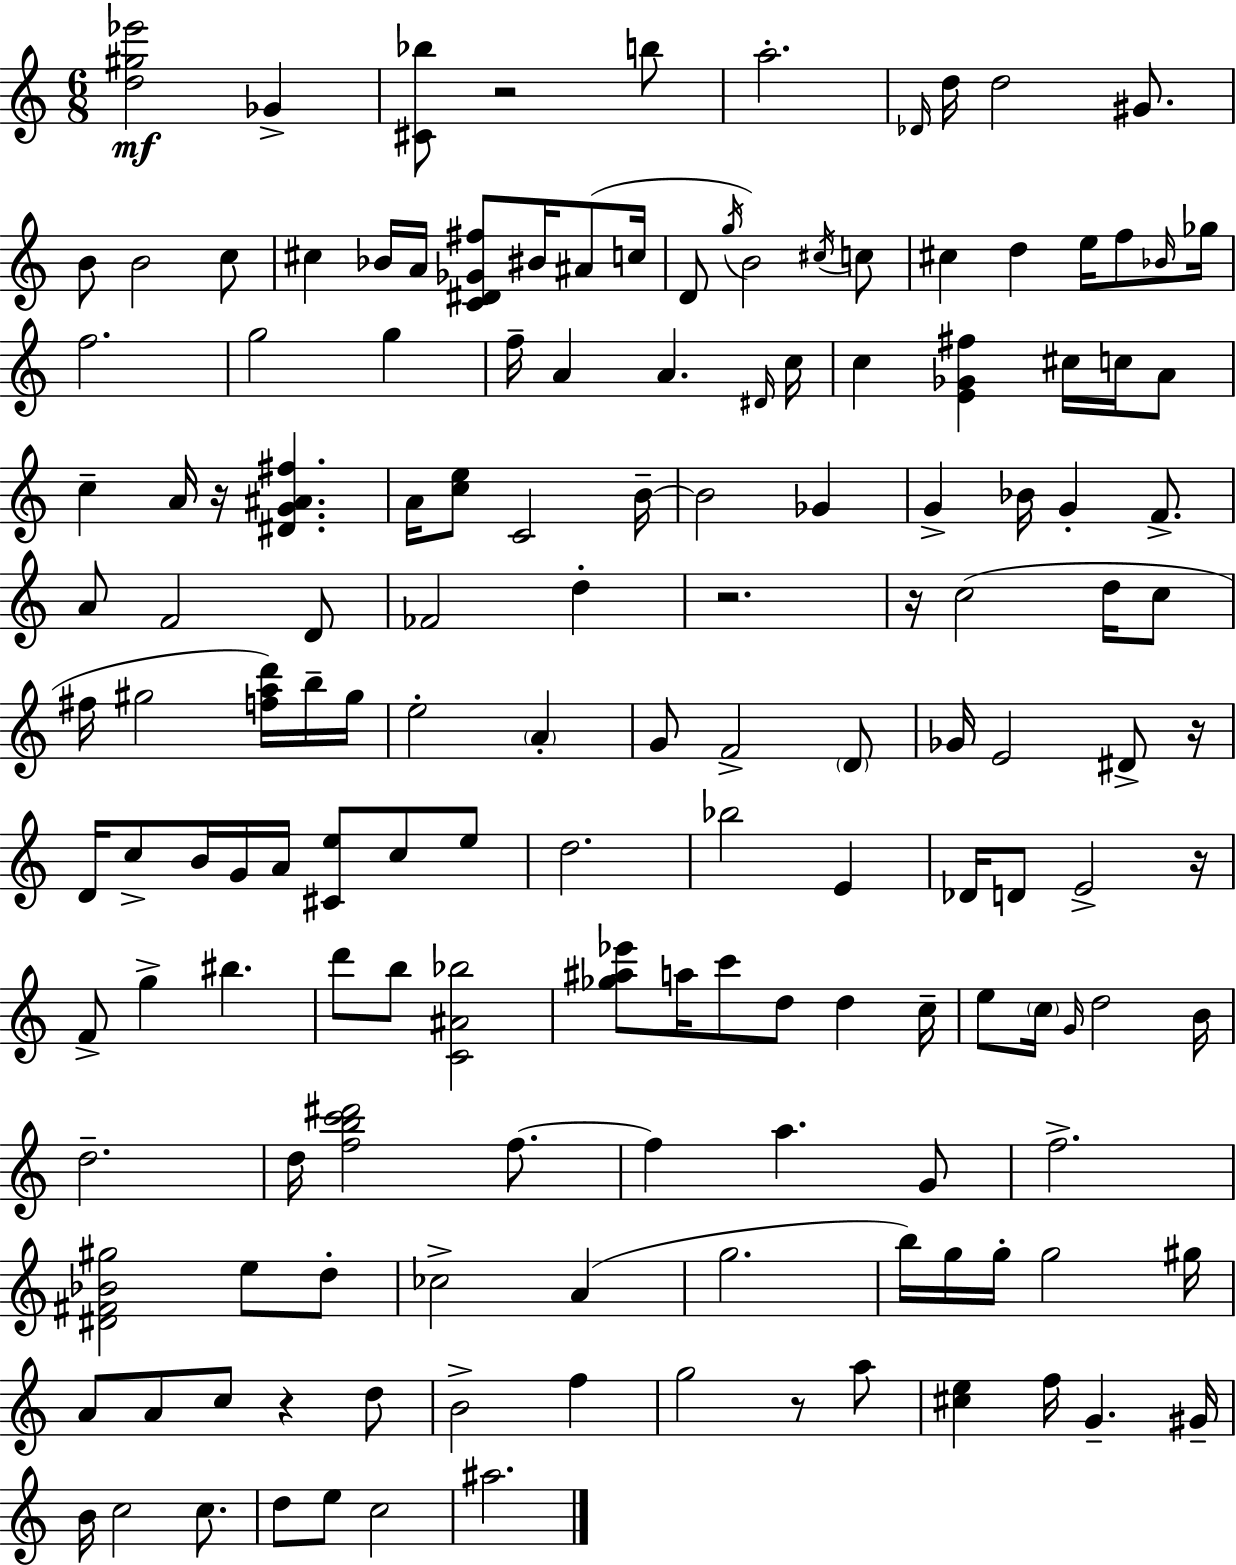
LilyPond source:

{
  \clef treble
  \numericTimeSignature
  \time 6/8
  \key c \major
  <d'' gis'' ees'''>2\mf ges'4-> | <cis' bes''>8 r2 b''8 | a''2.-. | \grace { des'16 } d''16 d''2 gis'8. | \break b'8 b'2 c''8 | cis''4 bes'16 a'16 <c' dis' ges' fis''>8 bis'16 ais'8( c''16 | d'8 \acciaccatura { g''16 }) b'2 \acciaccatura { cis''16 } c''8 | cis''4 d''4 e''16 f''8 \grace { bes'16 } ges''16 | \break f''2. | g''2 g''4 | f''16-- a'4 a'4. \grace { dis'16 } c''16 | c''4 <e' ges' fis''>4 cis''16 c''16 a'8 | \break c''4-- a'16 r16 <dis' g' ais' fis''>4. | a'16 <c'' e''>8 c'2 b'16--~ | b'2 ges'4 | g'4-> bes'16 g'4-. f'8.-> | \break a'8 f'2 d'8 | fes'2 d''4-. | r2. | r16 c''2( d''16 c''8 | \break fis''16 gis''2 <f'' a'' d'''>16) b''16-- gis''16 | e''2-. \parenthesize a'4-. | g'8 f'2-> \parenthesize d'8 | ges'16 e'2 dis'8-> r16 | \break d'16 c''8-> b'16 g'16 a'16 <cis' e''>8 c''8 e''8 | d''2. | bes''2 e'4 | des'16 d'8 e'2-> r16 | \break f'8-> g''4-> bis''4. | d'''8 b''8 <c' ais' bes''>2 | <ges'' ais'' ees'''>8 a''16 c'''8 d''8 d''4 c''16-- | e''8 \parenthesize c''16 \grace { g'16 } d''2 b'16 | \break d''2.-- | d''16 <f'' b'' c''' dis'''>2 f''8.~ | f''4 a''4. g'8 | f''2.-> | \break <dis' fis' bes' gis''>2 e''8 d''8-. | ces''2-> a'4( | g''2. | b''16) g''16 g''16-. g''2 gis''16 | \break a'8 a'8 c''8 r4 d''8 | b'2-> f''4 | g''2 r8 a''8 | <cis'' e''>4 f''16 g'4.-- gis'16-- | \break b'16 c''2 c''8. | d''8 e''8 c''2 | ais''2. | \bar "|."
}